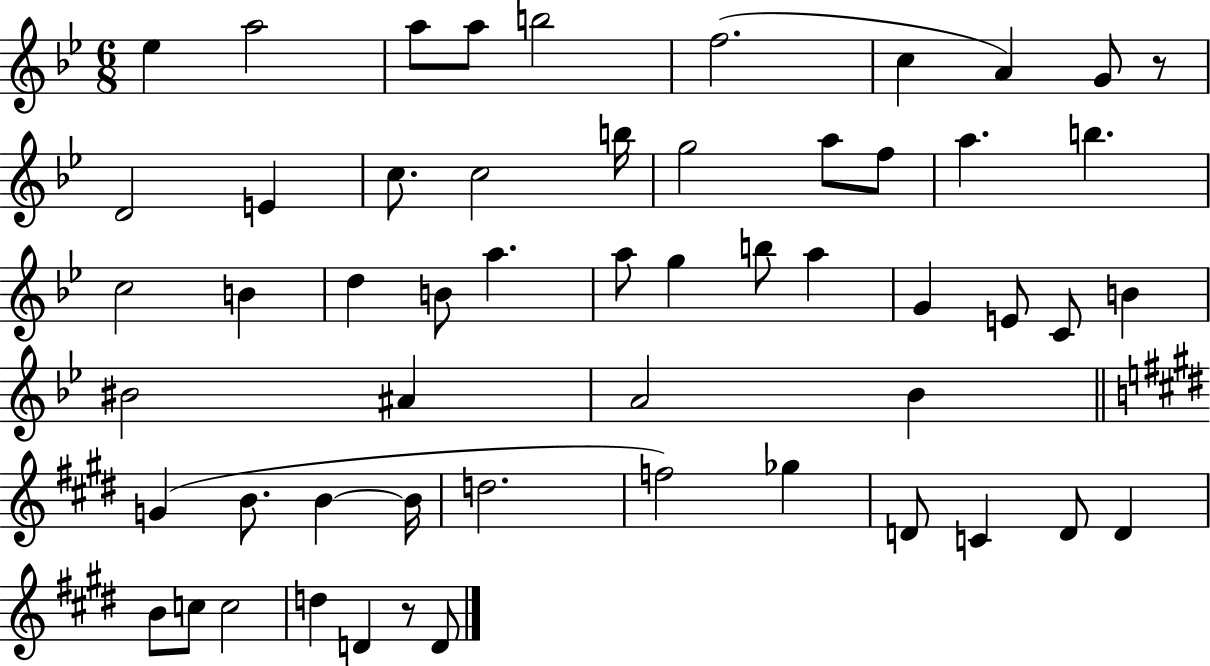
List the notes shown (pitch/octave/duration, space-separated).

Eb5/q A5/h A5/e A5/e B5/h F5/h. C5/q A4/q G4/e R/e D4/h E4/q C5/e. C5/h B5/s G5/h A5/e F5/e A5/q. B5/q. C5/h B4/q D5/q B4/e A5/q. A5/e G5/q B5/e A5/q G4/q E4/e C4/e B4/q B#4/h A#4/q A4/h Bb4/q G4/q B4/e. B4/q B4/s D5/h. F5/h Gb5/q D4/e C4/q D4/e D4/q B4/e C5/e C5/h D5/q D4/q R/e D4/e